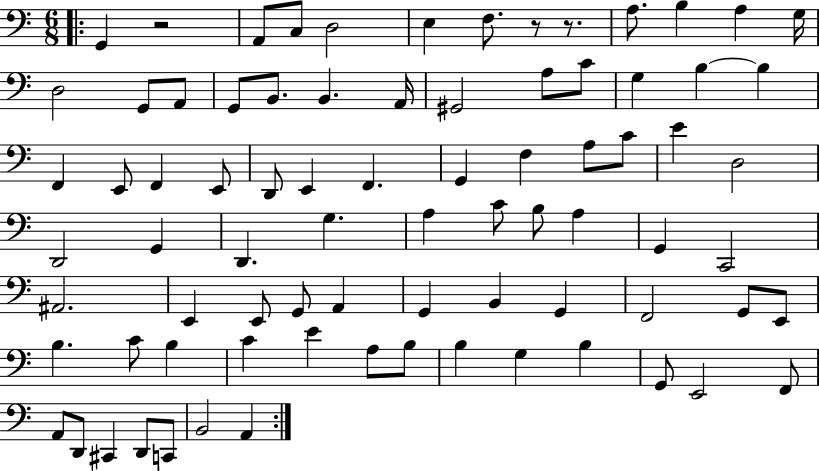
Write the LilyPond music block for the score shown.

{
  \clef bass
  \numericTimeSignature
  \time 6/8
  \key c \major
  \repeat volta 2 { \bar ".|:" g,4 r2 | a,8 c8 d2 | e4 f8. r8 r8. | a8. b4 a4 g16 | \break d2 g,8 a,8 | g,8 b,8. b,4. a,16 | gis,2 a8 c'8 | g4 b4~ b4 | \break f,4 e,8 f,4 e,8 | d,8 e,4 f,4. | g,4 f4 a8 c'8 | e'4 d2 | \break d,2 g,4 | d,4. g4. | a4 c'8 b8 a4 | g,4 c,2 | \break ais,2. | e,4 e,8 g,8 a,4 | g,4 b,4 g,4 | f,2 g,8 e,8 | \break b4. c'8 b4 | c'4 e'4 a8 b8 | b4 g4 b4 | g,8 e,2 f,8 | \break a,8 d,8 cis,4 d,8 c,8 | b,2 a,4 | }
}